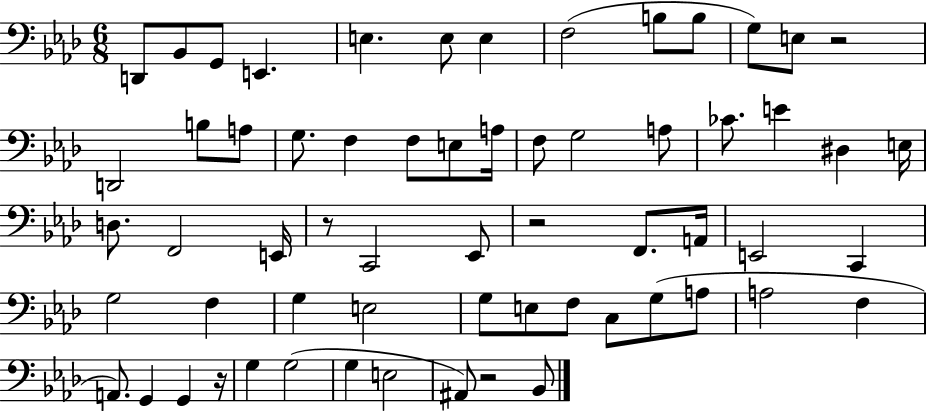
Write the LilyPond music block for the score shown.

{
  \clef bass
  \numericTimeSignature
  \time 6/8
  \key aes \major
  d,8 bes,8 g,8 e,4. | e4. e8 e4 | f2( b8 b8 | g8) e8 r2 | \break d,2 b8 a8 | g8. f4 f8 e8 a16 | f8 g2 a8 | ces'8. e'4 dis4 e16 | \break d8. f,2 e,16 | r8 c,2 ees,8 | r2 f,8. a,16 | e,2 c,4 | \break g2 f4 | g4 e2 | g8 e8 f8 c8 g8( a8 | a2 f4 | \break a,8.) g,4 g,4 r16 | g4 g2( | g4 e2 | ais,8) r2 bes,8 | \break \bar "|."
}